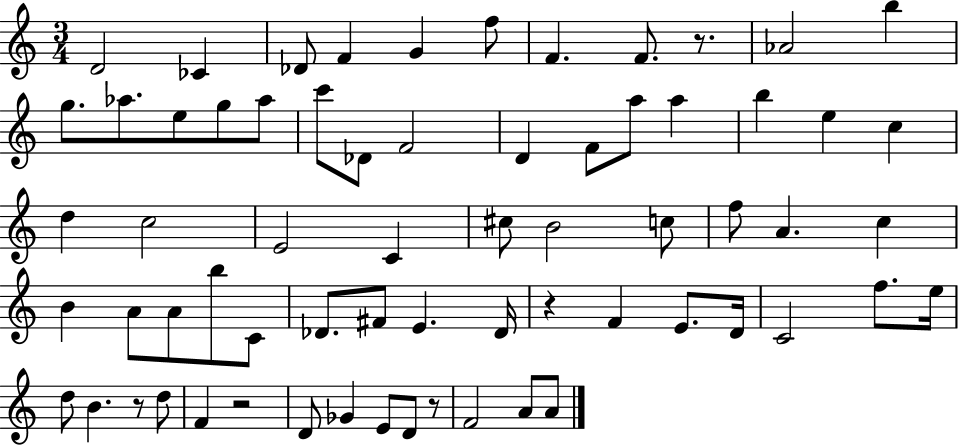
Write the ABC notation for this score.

X:1
T:
M:3/4
L:1/8
K:C
D4 _C2 | _D F2 G2 f | F3 F3/2 z3/2 | _A4 b2 |
g3/2 _a3/2 e g _a | c' _D F4 | D2 F a a2 | b2 e2 c2 |
d2 c4 | E4 C2 | ^c B4 =c | f A3 c2 |
B2 A A b C | _D3/2 ^F E3 _D/2 | z2 F2 E3/2 D/2 | C4 f3/2 e/2 |
d B3 z d | F2 z4 | D _G2 E D z | F4 A A |]